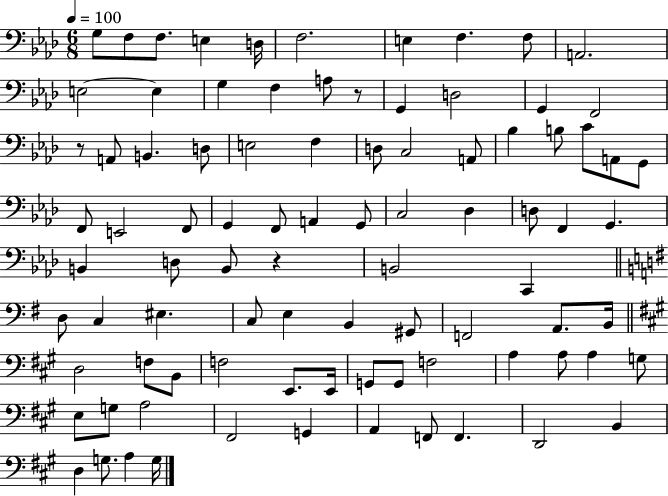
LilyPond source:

{
  \clef bass
  \numericTimeSignature
  \time 6/8
  \key aes \major
  \tempo 4 = 100
  g8 f8 f8. e4 d16 | f2. | e4 f4. f8 | a,2. | \break e2~ e4 | g4 f4 a8 r8 | g,4 d2 | g,4 f,2 | \break r8 a,8 b,4. d8 | e2 f4 | d8 c2 a,8 | bes4 b8 c'8 a,8 g,8 | \break f,8 e,2 f,8 | g,4 f,8 a,4 g,8 | c2 des4 | d8 f,4 g,4. | \break b,4 d8 b,8 r4 | b,2 c,4 | \bar "||" \break \key g \major d8 c4 eis4. | c8 e4 b,4 gis,8 | f,2 a,8. b,16 | \bar "||" \break \key a \major d2 f8 b,8 | f2 e,8. e,16 | g,8 g,8 f2 | a4 a8 a4 g8 | \break e8 g8 a2 | fis,2 g,4 | a,4 f,8 f,4. | d,2 b,4 | \break d4 g8. a4 g16 | \bar "|."
}